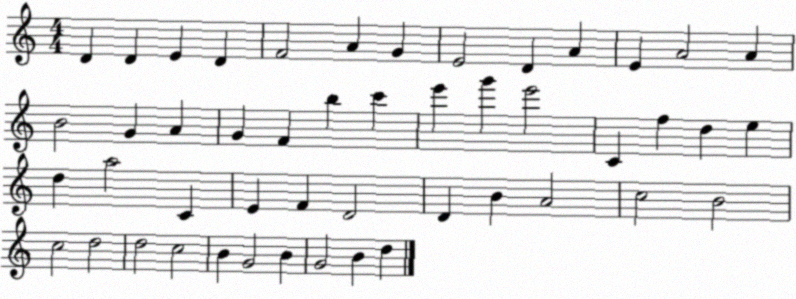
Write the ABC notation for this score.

X:1
T:
M:4/4
L:1/8
K:C
D2 D2 E2 D2 | F4 A2 G2 | E4 D2 A2 | E2 A4 A2 |
B4 G2 A2 | G2 F2 b2 c'2 | e'2 g'2 e'4 | C2 f2 d2 e2 |
d2 a4 C2 | E2 F2 D4 | D2 B2 A4 | c4 B4 |
c4 d4 | d4 c4 | B2 G4 B2 | G4 B2 d2 |]